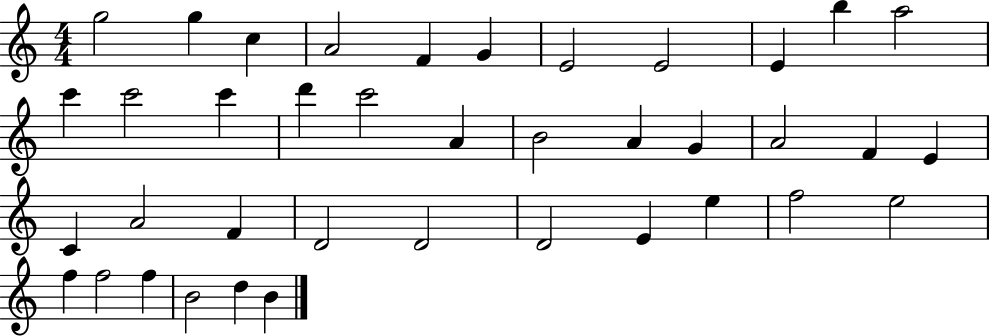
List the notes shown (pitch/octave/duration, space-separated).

G5/h G5/q C5/q A4/h F4/q G4/q E4/h E4/h E4/q B5/q A5/h C6/q C6/h C6/q D6/q C6/h A4/q B4/h A4/q G4/q A4/h F4/q E4/q C4/q A4/h F4/q D4/h D4/h D4/h E4/q E5/q F5/h E5/h F5/q F5/h F5/q B4/h D5/q B4/q